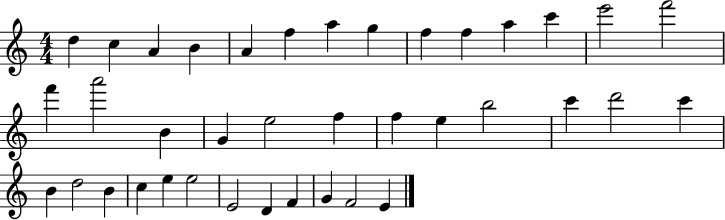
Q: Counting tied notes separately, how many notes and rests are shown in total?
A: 38